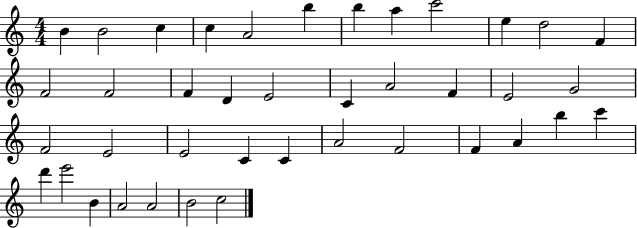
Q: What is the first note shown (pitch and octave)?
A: B4